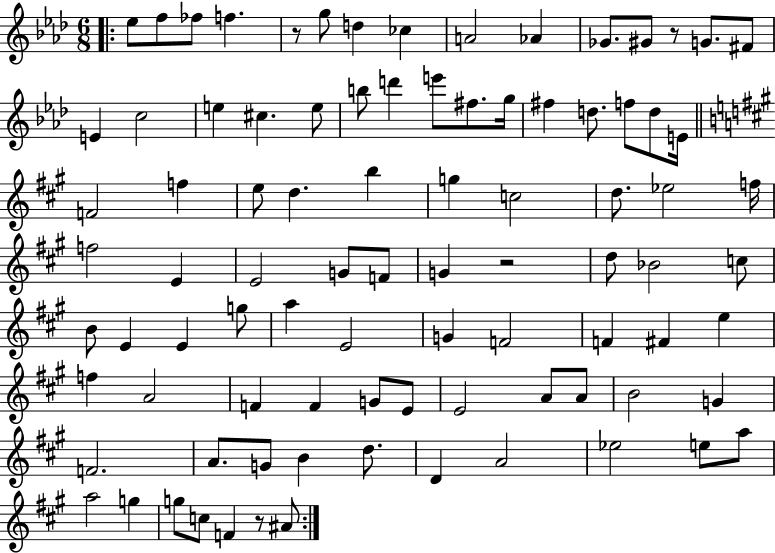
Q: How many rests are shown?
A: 4